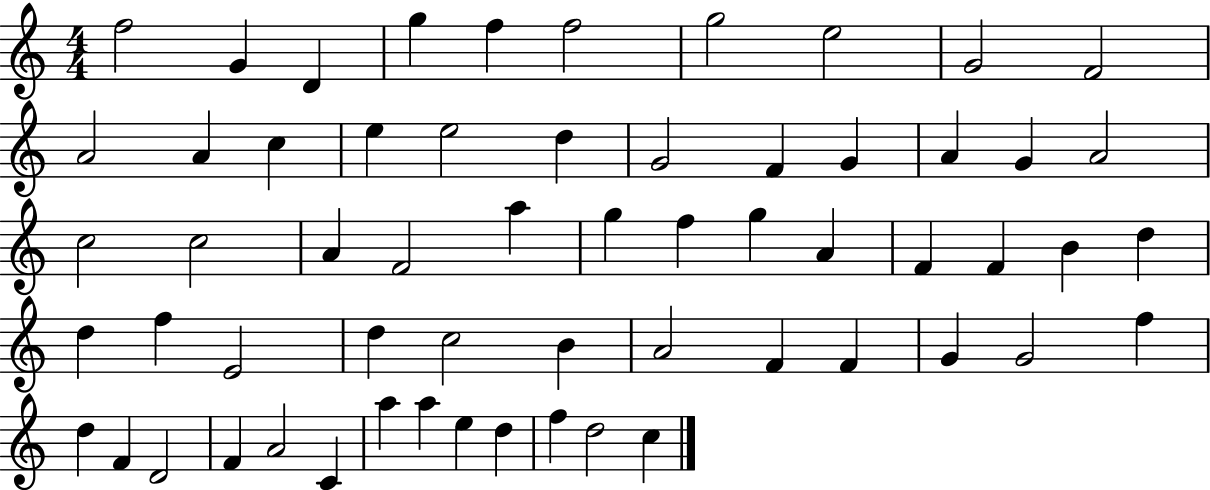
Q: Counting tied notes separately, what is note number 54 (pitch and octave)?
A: A5